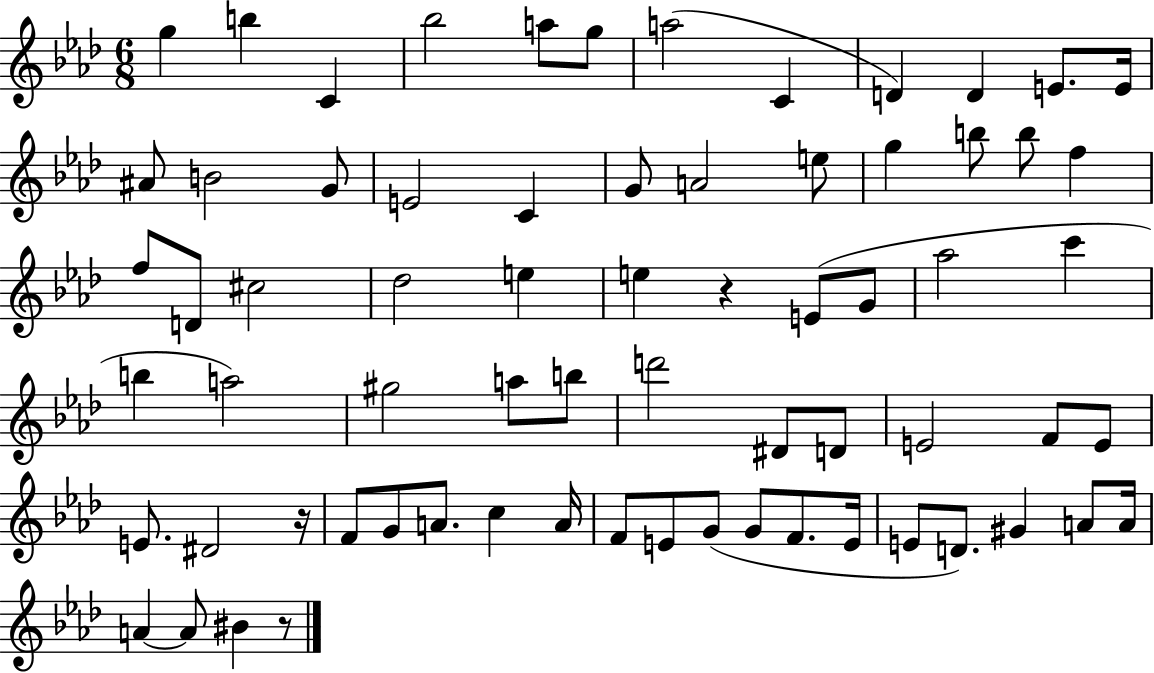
G5/q B5/q C4/q Bb5/h A5/e G5/e A5/h C4/q D4/q D4/q E4/e. E4/s A#4/e B4/h G4/e E4/h C4/q G4/e A4/h E5/e G5/q B5/e B5/e F5/q F5/e D4/e C#5/h Db5/h E5/q E5/q R/q E4/e G4/e Ab5/h C6/q B5/q A5/h G#5/h A5/e B5/e D6/h D#4/e D4/e E4/h F4/e E4/e E4/e. D#4/h R/s F4/e G4/e A4/e. C5/q A4/s F4/e E4/e G4/e G4/e F4/e. E4/s E4/e D4/e. G#4/q A4/e A4/s A4/q A4/e B#4/q R/e